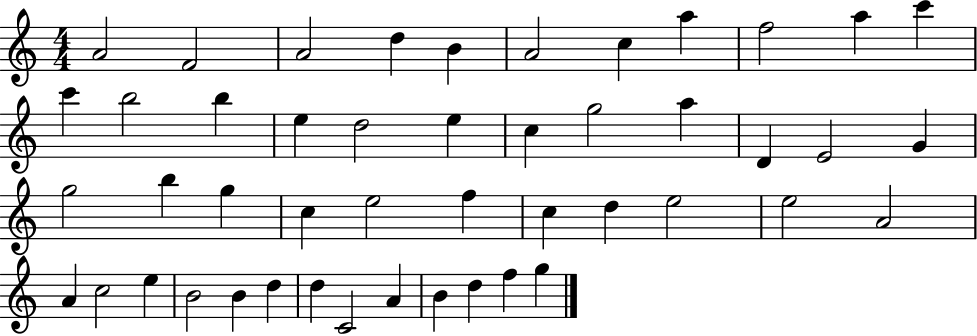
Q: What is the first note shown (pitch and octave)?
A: A4